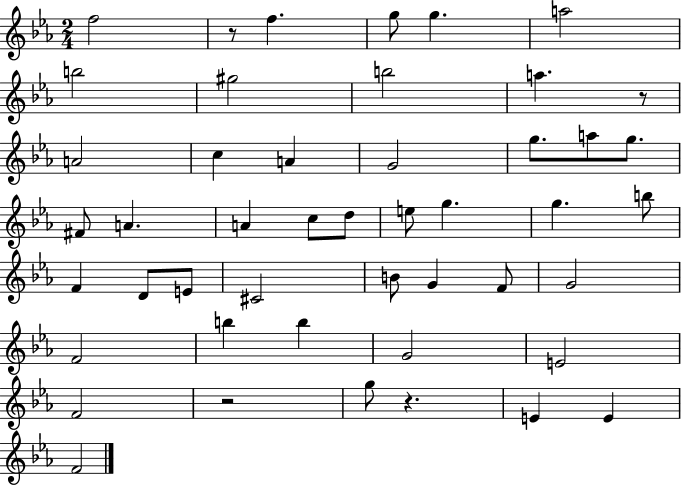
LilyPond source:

{
  \clef treble
  \numericTimeSignature
  \time 2/4
  \key ees \major
  f''2 | r8 f''4. | g''8 g''4. | a''2 | \break b''2 | gis''2 | b''2 | a''4. r8 | \break a'2 | c''4 a'4 | g'2 | g''8. a''8 g''8. | \break fis'8 a'4. | a'4 c''8 d''8 | e''8 g''4. | g''4. b''8 | \break f'4 d'8 e'8 | cis'2 | b'8 g'4 f'8 | g'2 | \break f'2 | b''4 b''4 | g'2 | e'2 | \break f'2 | r2 | g''8 r4. | e'4 e'4 | \break f'2 | \bar "|."
}